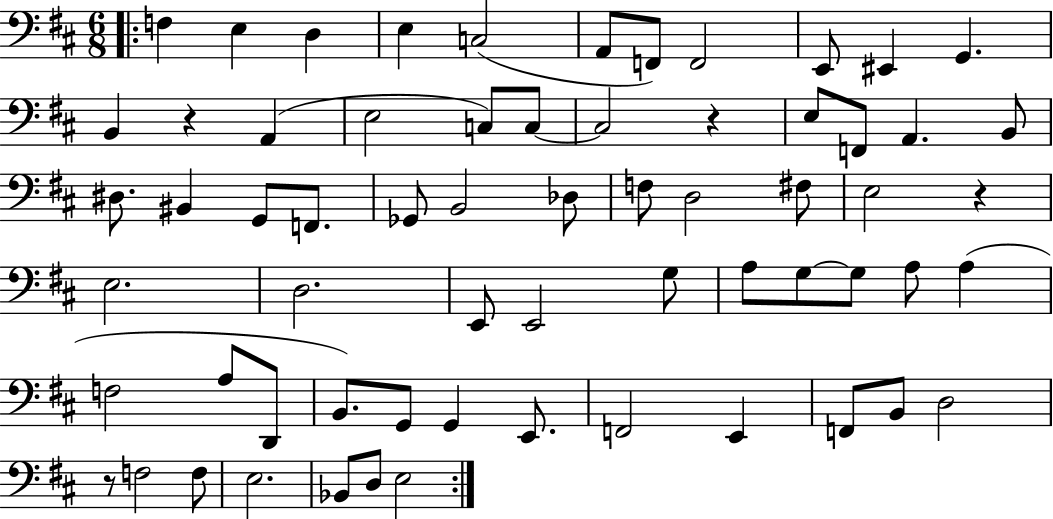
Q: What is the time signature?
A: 6/8